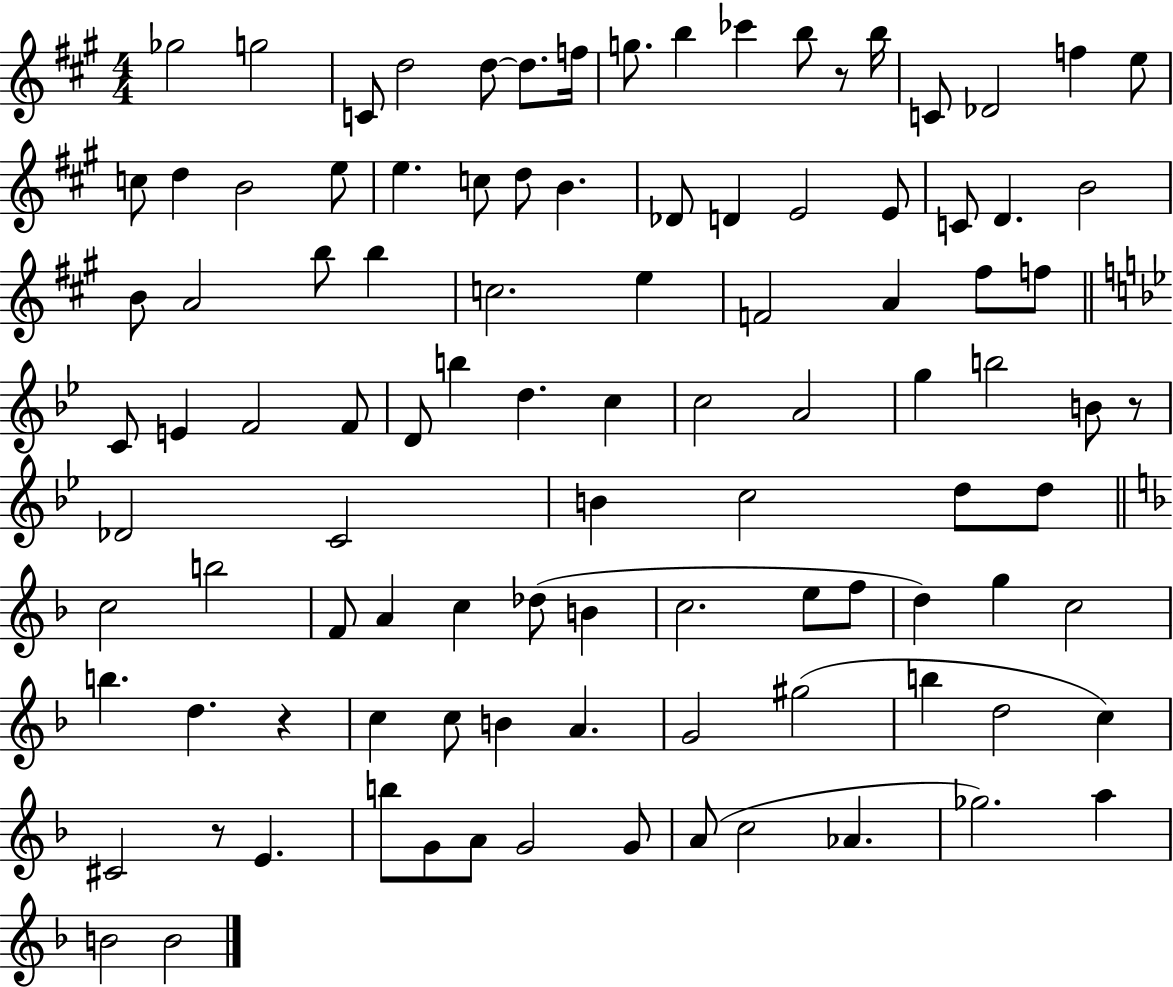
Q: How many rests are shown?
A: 4